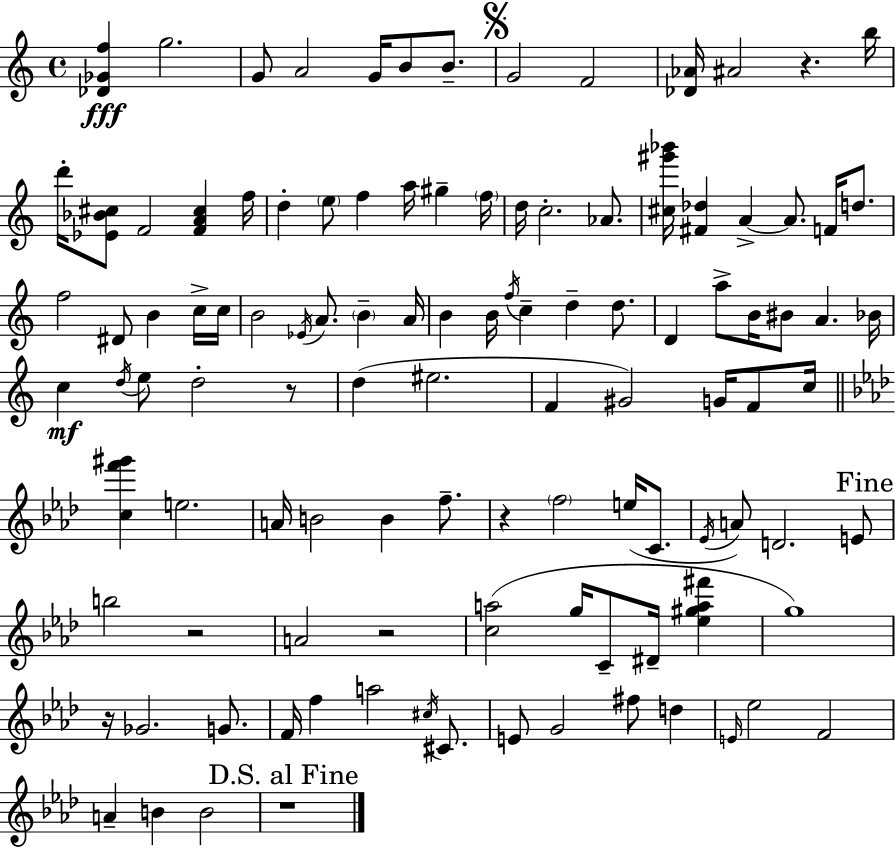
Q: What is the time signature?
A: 4/4